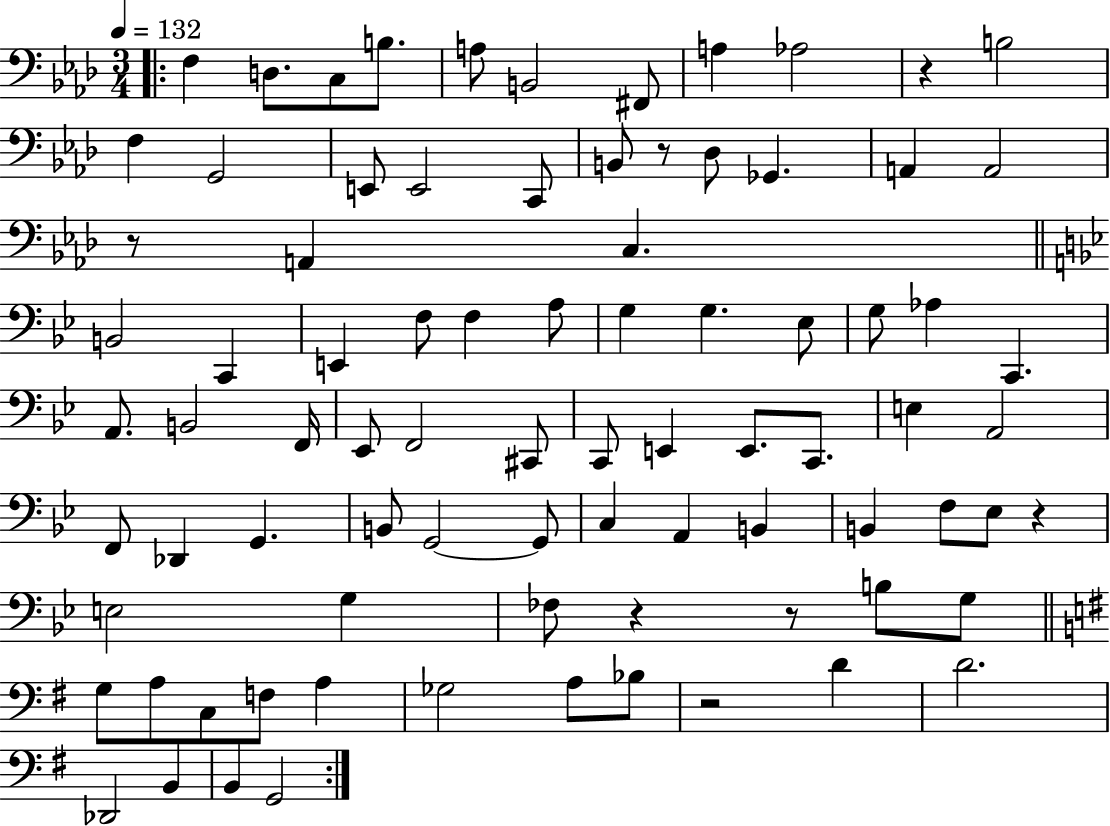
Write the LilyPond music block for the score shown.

{
  \clef bass
  \numericTimeSignature
  \time 3/4
  \key aes \major
  \tempo 4 = 132
  \repeat volta 2 { \bar ".|:" f4 d8. c8 b8. | a8 b,2 fis,8 | a4 aes2 | r4 b2 | \break f4 g,2 | e,8 e,2 c,8 | b,8 r8 des8 ges,4. | a,4 a,2 | \break r8 a,4 c4. | \bar "||" \break \key bes \major b,2 c,4 | e,4 f8 f4 a8 | g4 g4. ees8 | g8 aes4 c,4. | \break a,8. b,2 f,16 | ees,8 f,2 cis,8 | c,8 e,4 e,8. c,8. | e4 a,2 | \break f,8 des,4 g,4. | b,8 g,2~ g,8 | c4 a,4 b,4 | b,4 f8 ees8 r4 | \break e2 g4 | fes8 r4 r8 b8 g8 | \bar "||" \break \key e \minor g8 a8 c8 f8 a4 | ges2 a8 bes8 | r2 d'4 | d'2. | \break des,2 b,4 | b,4 g,2 | }
}